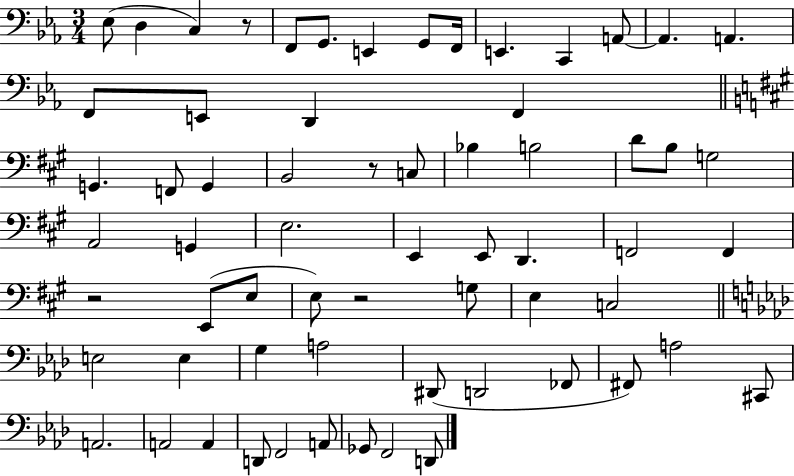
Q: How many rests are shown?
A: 4